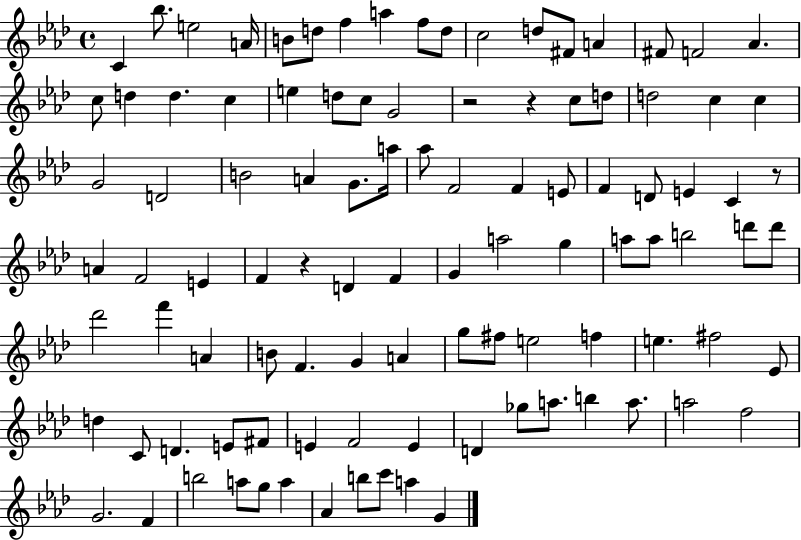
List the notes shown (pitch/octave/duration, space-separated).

C4/q Bb5/e. E5/h A4/s B4/e D5/e F5/q A5/q F5/e D5/e C5/h D5/e F#4/e A4/q F#4/e F4/h Ab4/q. C5/e D5/q D5/q. C5/q E5/q D5/e C5/e G4/h R/h R/q C5/e D5/e D5/h C5/q C5/q G4/h D4/h B4/h A4/q G4/e. A5/s Ab5/e F4/h F4/q E4/e F4/q D4/e E4/q C4/q R/e A4/q F4/h E4/q F4/q R/q D4/q F4/q G4/q A5/h G5/q A5/e A5/e B5/h D6/e D6/e Db6/h F6/q A4/q B4/e F4/q. G4/q A4/q G5/e F#5/e E5/h F5/q E5/q. F#5/h Eb4/e D5/q C4/e D4/q. E4/e F#4/e E4/q F4/h E4/q D4/q Gb5/e A5/e. B5/q A5/e. A5/h F5/h G4/h. F4/q B5/h A5/e G5/e A5/q Ab4/q B5/e C6/e A5/q G4/q